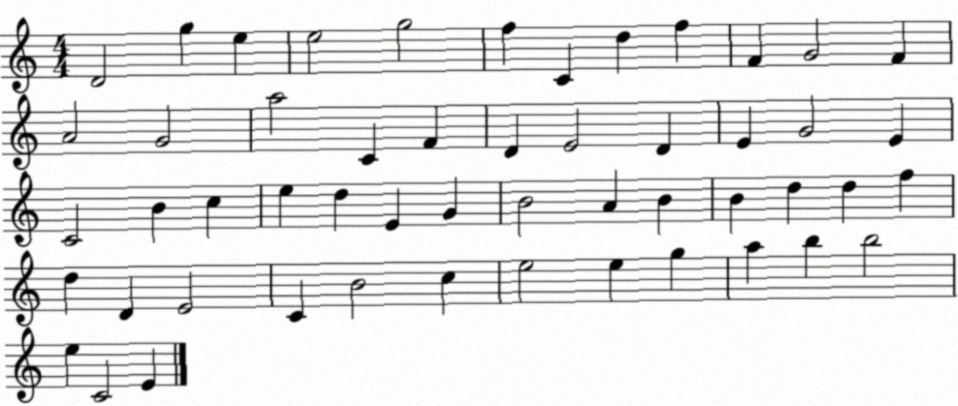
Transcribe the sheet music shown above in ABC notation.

X:1
T:
M:4/4
L:1/8
K:C
D4 g2 e2 | e4 g4 | f2 C2 d2 f2 | F2 G4 F2 |
A4 G4 | a4 C2 F2 | D2 E4 D2 | E2 G4 E2 |
C4 B2 c2 | e2 d2 E2 G2 | B4 A2 B2 | B2 d2 d2 f2 |
d2 D2 E4 | C2 B4 c2 | e4 e2 g2 | a2 b2 b4 |
e2 C4 E2 |]